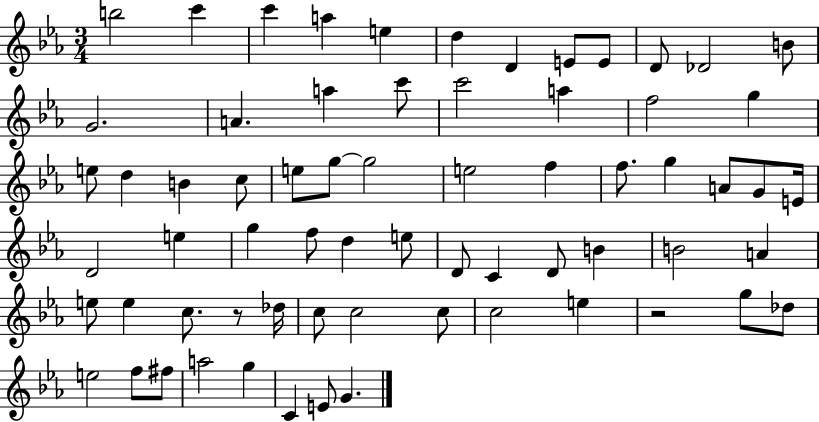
X:1
T:
M:3/4
L:1/8
K:Eb
=b4 c'2 | c'2 =a2 =e2 | d2 D2 =E =E | D _D4 =B |
G6 | =A3 =a2 c' | c'4 =a2 | f4 g2 |
=e d2 =B2 c | =e g- g4 | =e4 f2 | f3/2 g2 =A G =E/2 |
D4 =e2 | g2 f d2 =e | D C2 D =B2 | =B4 =A2 |
=e =e2 c3/2 z _d/2 | c c4 c | c4 =e2 | z4 g _d |
=e4 f ^f | =a4 g2 | C2 =E G3 |]